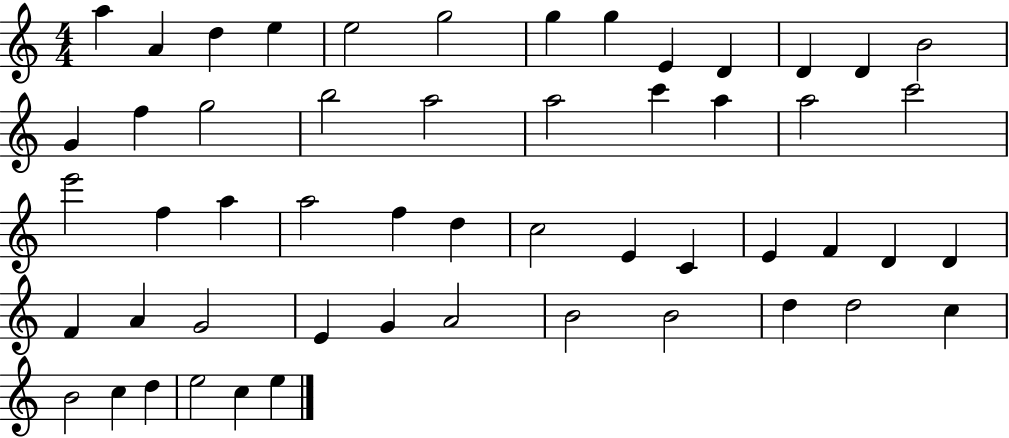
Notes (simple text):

A5/q A4/q D5/q E5/q E5/h G5/h G5/q G5/q E4/q D4/q D4/q D4/q B4/h G4/q F5/q G5/h B5/h A5/h A5/h C6/q A5/q A5/h C6/h E6/h F5/q A5/q A5/h F5/q D5/q C5/h E4/q C4/q E4/q F4/q D4/q D4/q F4/q A4/q G4/h E4/q G4/q A4/h B4/h B4/h D5/q D5/h C5/q B4/h C5/q D5/q E5/h C5/q E5/q